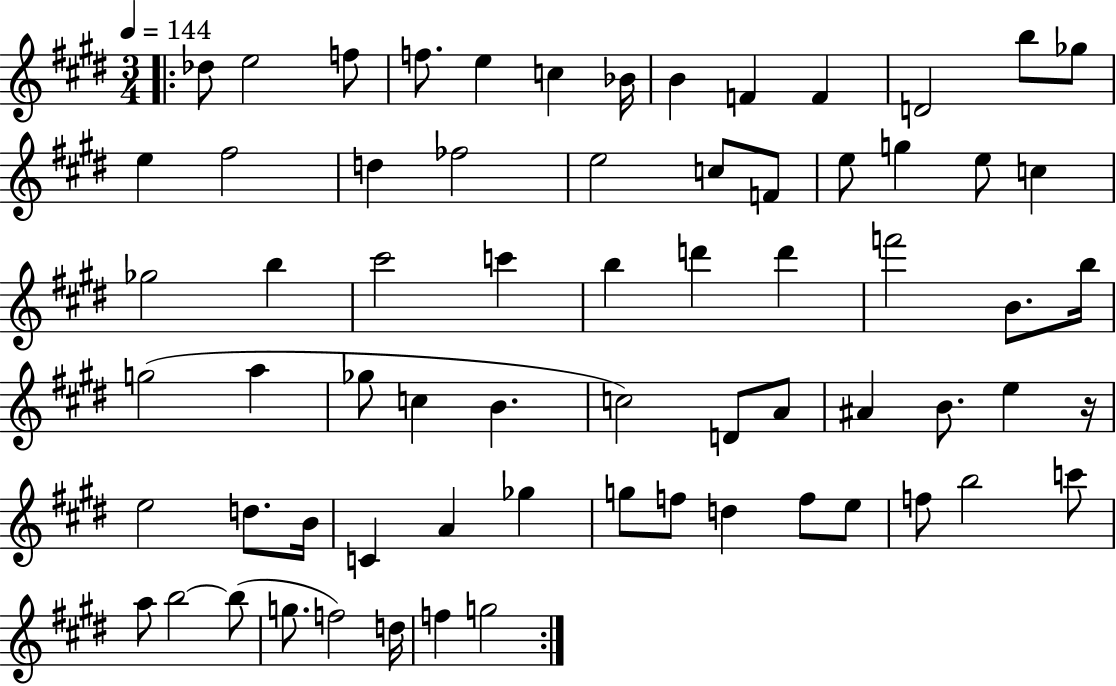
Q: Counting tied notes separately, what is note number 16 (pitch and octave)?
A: D5